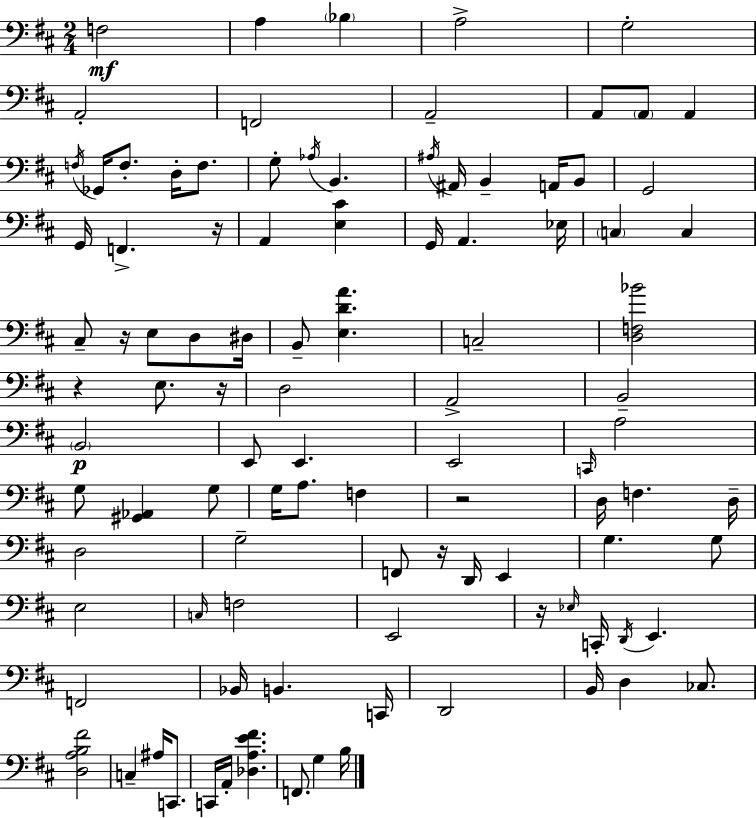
X:1
T:
M:2/4
L:1/8
K:D clef=bass
!mf!=F,4 | A,2 _B,2 | !accent!A,4 | .G,4 |
.A,,4 | =F,,4 | !tenuto!A,,4 | A,, A,, A,,2 |
{/=F,/2} _G,,/2 .=F,3/2 .D,/2 =F,3/2 | .G, {/_A,/2} B,,3 | {/^A,/2} ^A,,/2 !tenuto!B,,2 =A,,/2 B,, | G,,4 |
G,,/2 !accent!=F,,3 z/2 | A,,2 [E,C]2 | G,,/2 A,,3 _E,/2 | =C,2 =C,2 |
!tenuto!C, z/2 E, D, ^D,/2 | !tenuto!B,, [E,DA]3 | !tenuto!=C,4 | [D,=F,_B]4 |
z2 E,3/2 z/2 | D,4 | !accent!A,,4 | !tenuto!B,,4 |
!p!B,,4 | E,, E,,3 | E,,4 | {=C,,/2} A,4 |
G, [^G,,_A,,]2 =G, | G,/2 A,3/2 =F,2 | z4 | D,/2 =F,3 !tenuto!D,/2 |
D,4 | !tenuto!G,4 | =F,, z/2 D,,/2 E,,2 | G,3 G, |
E,4 | {=C,/2} =F,4 | E,,4 | z/2 {_E,/2} .=C,,/2 {/D,,/2} =E,,3 |
=F,,4 | _B,,/2 =B,,3 =C,,/2 | D,,4 | B,,/2 D,2 _C,3/2 |
[D,A,B,F]4 | !tenuto!=C,2 ^A,/2 =C,,3/2 | =C,,/2 .A,,/2 [_D,A,EF]3 | =F,,3/2 G,2 B,/2 |]